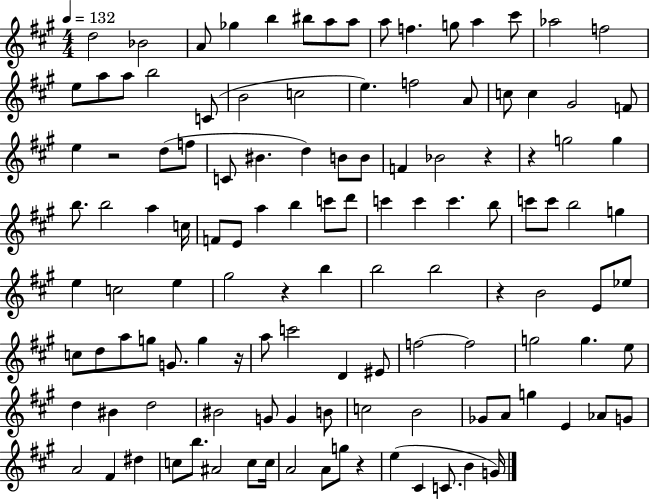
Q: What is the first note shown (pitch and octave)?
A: D5